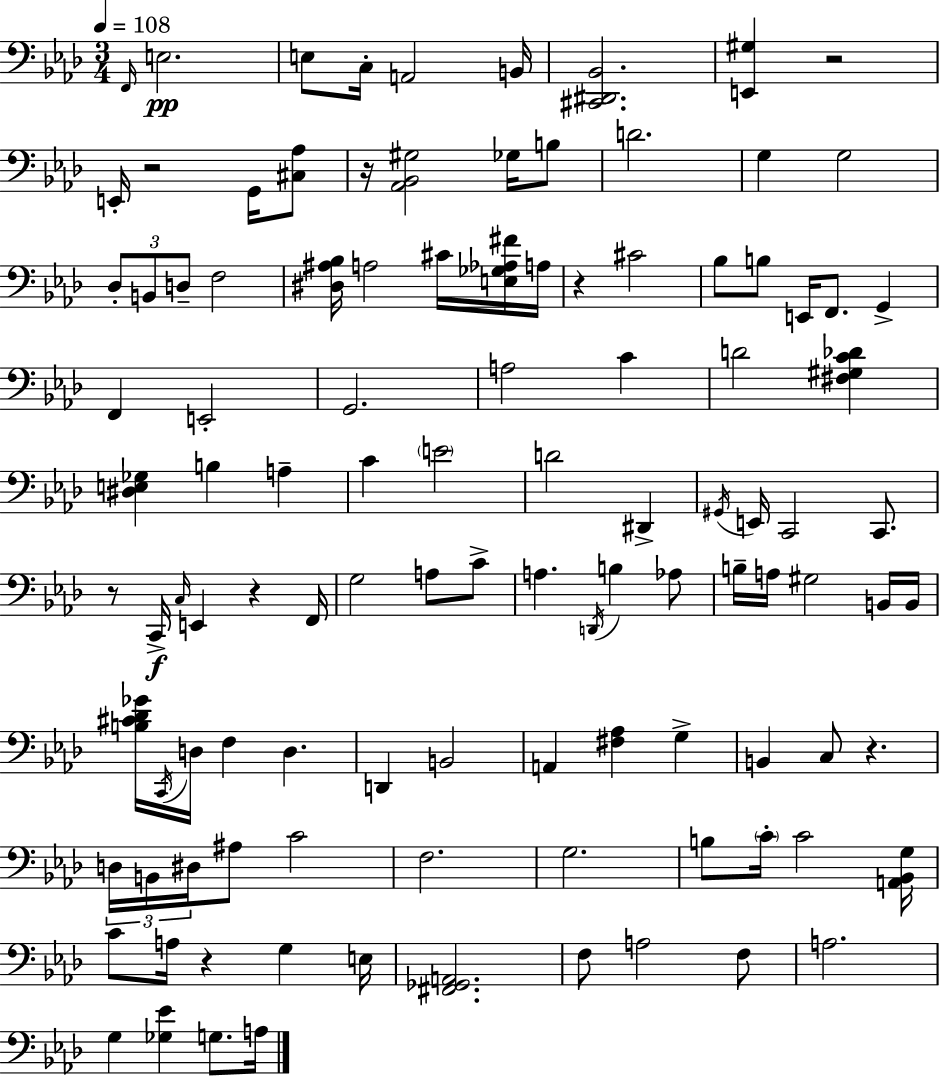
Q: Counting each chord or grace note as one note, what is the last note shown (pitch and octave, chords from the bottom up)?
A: A3